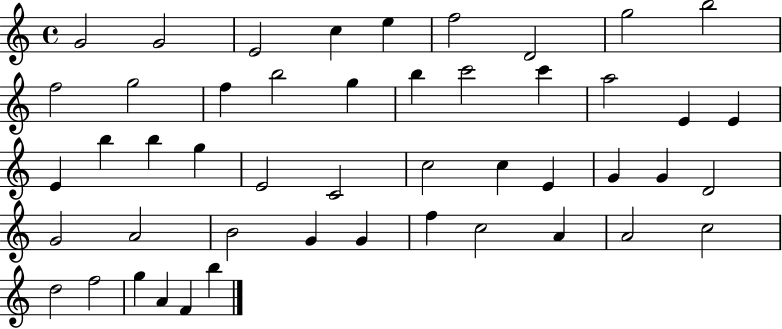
{
  \clef treble
  \time 4/4
  \defaultTimeSignature
  \key c \major
  g'2 g'2 | e'2 c''4 e''4 | f''2 d'2 | g''2 b''2 | \break f''2 g''2 | f''4 b''2 g''4 | b''4 c'''2 c'''4 | a''2 e'4 e'4 | \break e'4 b''4 b''4 g''4 | e'2 c'2 | c''2 c''4 e'4 | g'4 g'4 d'2 | \break g'2 a'2 | b'2 g'4 g'4 | f''4 c''2 a'4 | a'2 c''2 | \break d''2 f''2 | g''4 a'4 f'4 b''4 | \bar "|."
}